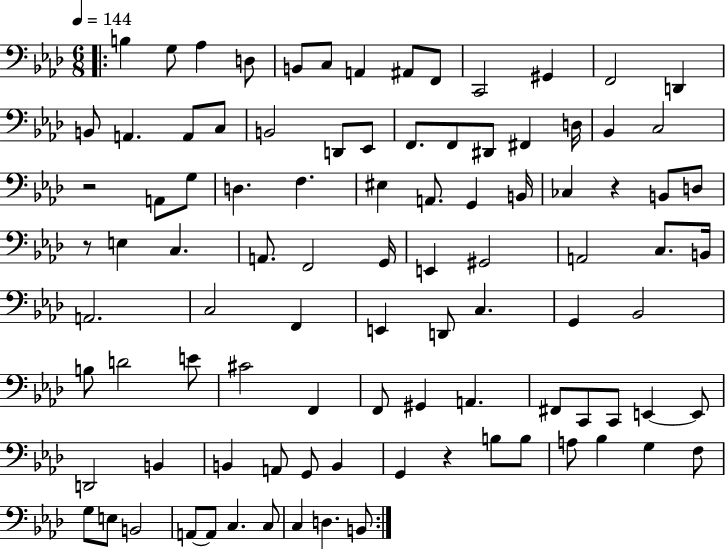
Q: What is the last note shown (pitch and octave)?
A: B2